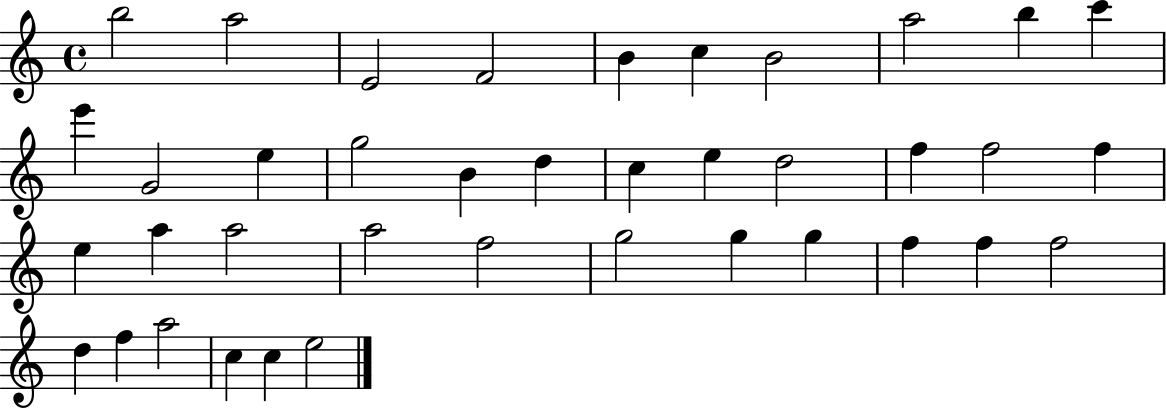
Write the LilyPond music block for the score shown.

{
  \clef treble
  \time 4/4
  \defaultTimeSignature
  \key c \major
  b''2 a''2 | e'2 f'2 | b'4 c''4 b'2 | a''2 b''4 c'''4 | \break e'''4 g'2 e''4 | g''2 b'4 d''4 | c''4 e''4 d''2 | f''4 f''2 f''4 | \break e''4 a''4 a''2 | a''2 f''2 | g''2 g''4 g''4 | f''4 f''4 f''2 | \break d''4 f''4 a''2 | c''4 c''4 e''2 | \bar "|."
}